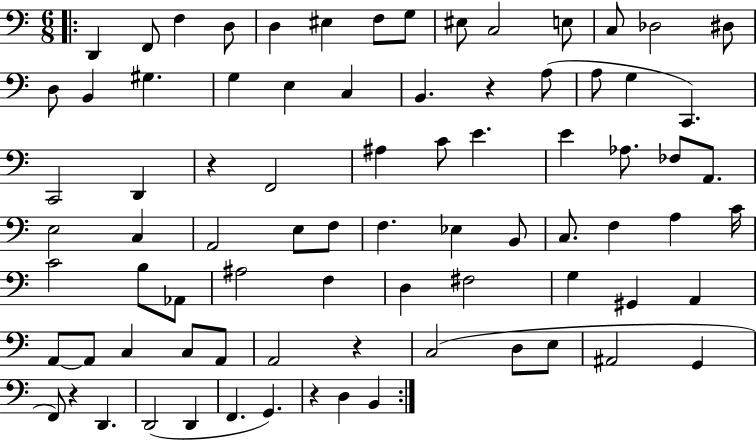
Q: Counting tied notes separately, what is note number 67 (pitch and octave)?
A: A#2